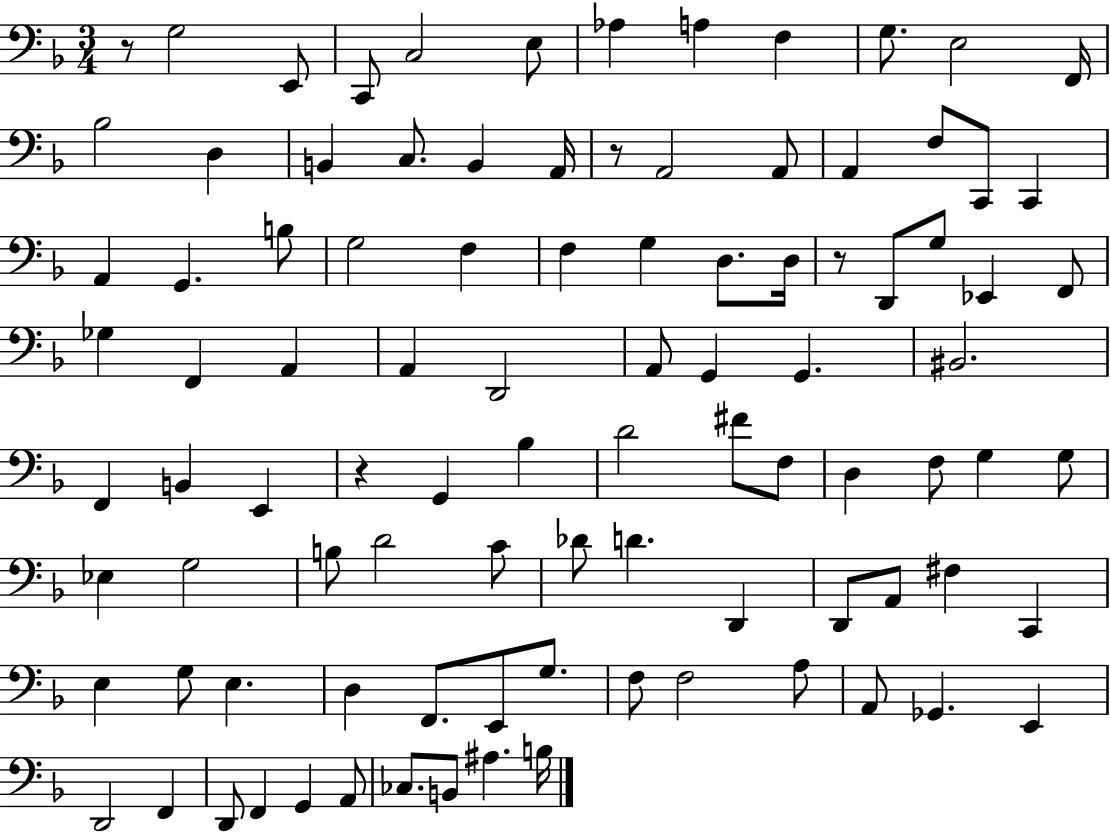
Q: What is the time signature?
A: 3/4